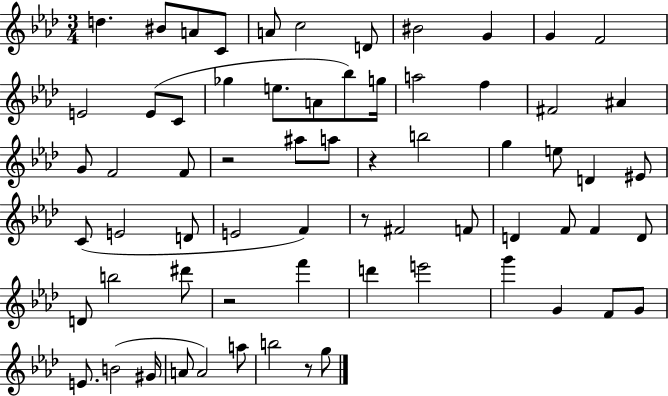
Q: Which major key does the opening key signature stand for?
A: Ab major